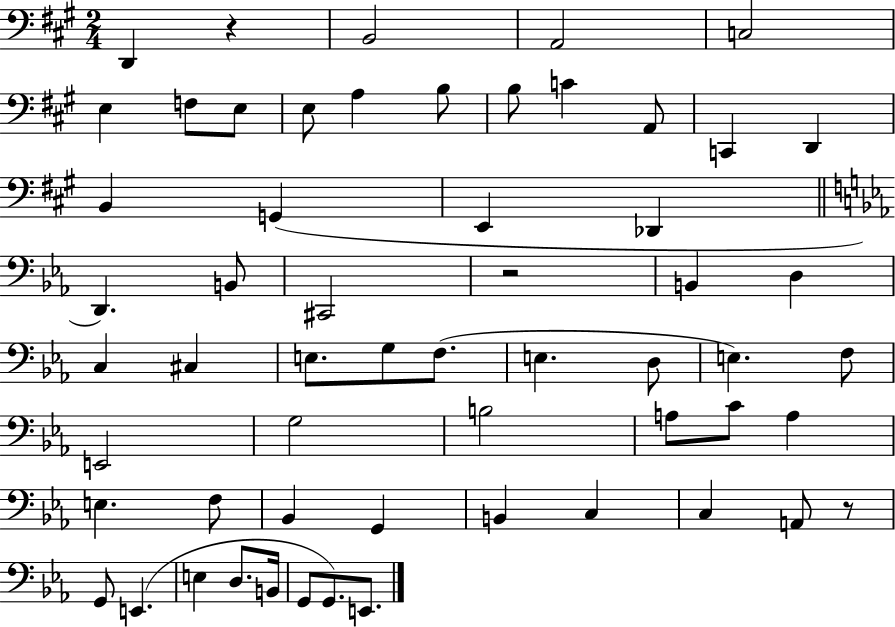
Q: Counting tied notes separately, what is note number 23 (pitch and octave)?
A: B2